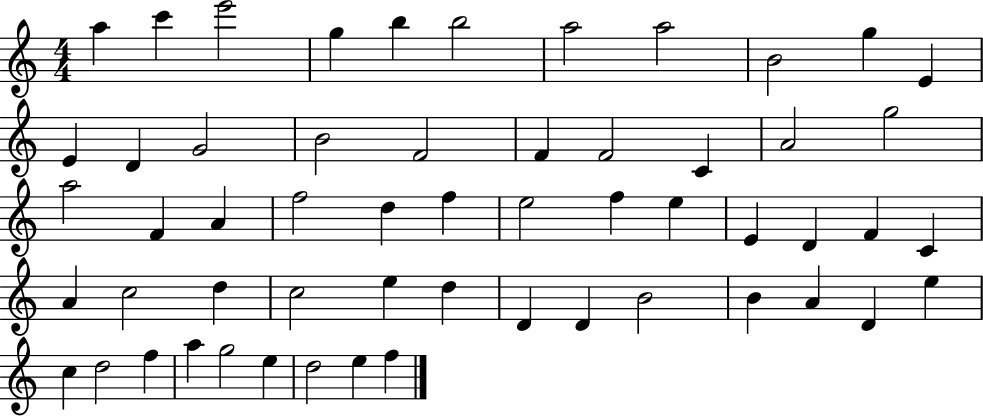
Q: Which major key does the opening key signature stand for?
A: C major